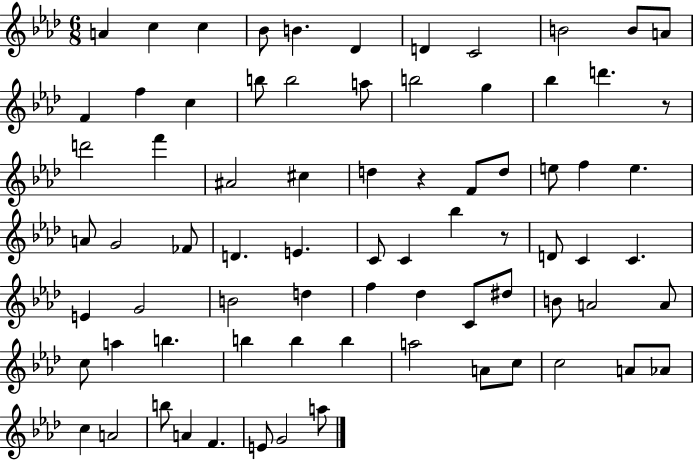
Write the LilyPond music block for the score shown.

{
  \clef treble
  \numericTimeSignature
  \time 6/8
  \key aes \major
  a'4 c''4 c''4 | bes'8 b'4. des'4 | d'4 c'2 | b'2 b'8 a'8 | \break f'4 f''4 c''4 | b''8 b''2 a''8 | b''2 g''4 | bes''4 d'''4. r8 | \break d'''2 f'''4 | ais'2 cis''4 | d''4 r4 f'8 d''8 | e''8 f''4 e''4. | \break a'8 g'2 fes'8 | d'4. e'4. | c'8 c'4 bes''4 r8 | d'8 c'4 c'4. | \break e'4 g'2 | b'2 d''4 | f''4 des''4 c'8 dis''8 | b'8 a'2 a'8 | \break c''8 a''4 b''4. | b''4 b''4 b''4 | a''2 a'8 c''8 | c''2 a'8 aes'8 | \break c''4 a'2 | b''8 a'4 f'4. | e'8 g'2 a''8 | \bar "|."
}